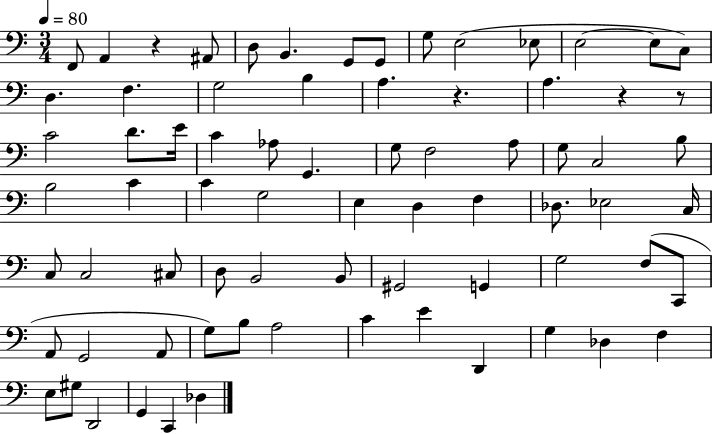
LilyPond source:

{
  \clef bass
  \numericTimeSignature
  \time 3/4
  \key c \major
  \tempo 4 = 80
  f,8 a,4 r4 ais,8 | d8 b,4. g,8 g,8 | g8 e2( ees8 | e2~ e8 c8) | \break d4. f4. | g2 b4 | a4. r4. | a4. r4 r8 | \break c'2 d'8. e'16 | c'4 aes8 g,4. | g8 f2 a8 | g8 c2 b8 | \break b2 c'4 | c'4 g2 | e4 d4 f4 | des8. ees2 c16 | \break c8 c2 cis8 | d8 b,2 b,8 | gis,2 g,4 | g2 f8( c,8 | \break a,8 g,2 a,8 | g8) b8 a2 | c'4 e'4 d,4 | g4 des4 f4 | \break e8 gis8 d,2 | g,4 c,4 des4 | \bar "|."
}